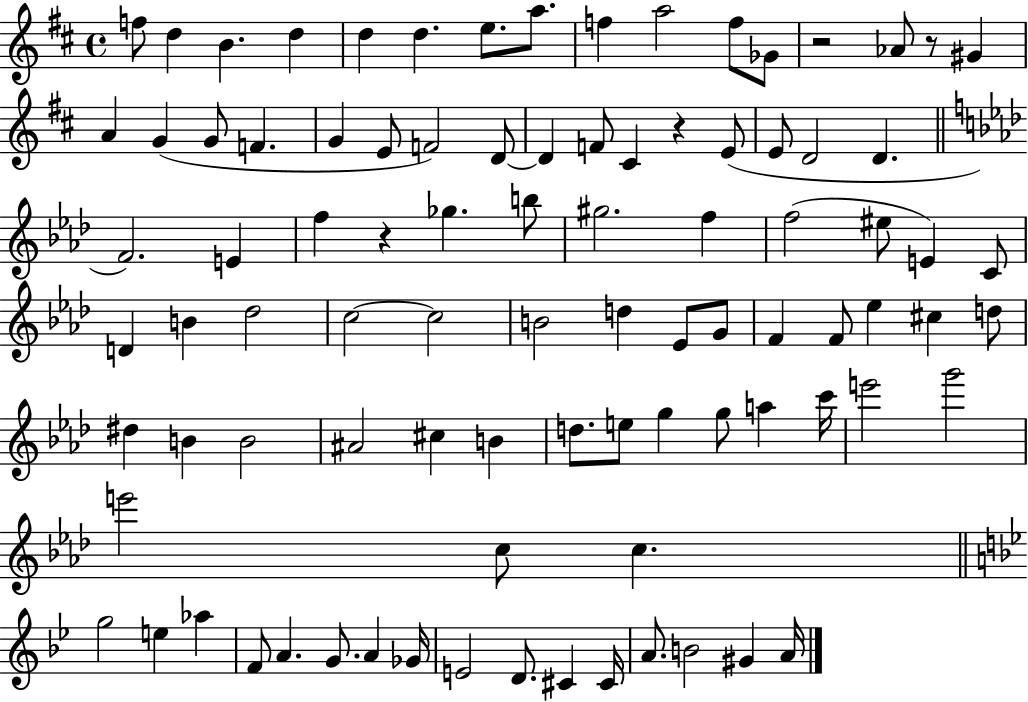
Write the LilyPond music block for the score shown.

{
  \clef treble
  \time 4/4
  \defaultTimeSignature
  \key d \major
  f''8 d''4 b'4. d''4 | d''4 d''4. e''8. a''8. | f''4 a''2 f''8 ges'8 | r2 aes'8 r8 gis'4 | \break a'4 g'4( g'8 f'4. | g'4 e'8 f'2) d'8~ | d'4 f'8 cis'4 r4 e'8( | e'8 d'2 d'4. | \break \bar "||" \break \key aes \major f'2.) e'4 | f''4 r4 ges''4. b''8 | gis''2. f''4 | f''2( eis''8 e'4) c'8 | \break d'4 b'4 des''2 | c''2~ c''2 | b'2 d''4 ees'8 g'8 | f'4 f'8 ees''4 cis''4 d''8 | \break dis''4 b'4 b'2 | ais'2 cis''4 b'4 | d''8. e''8 g''4 g''8 a''4 c'''16 | e'''2 g'''2 | \break e'''2 c''8 c''4. | \bar "||" \break \key bes \major g''2 e''4 aes''4 | f'8 a'4. g'8. a'4 ges'16 | e'2 d'8. cis'4 cis'16 | a'8. b'2 gis'4 a'16 | \break \bar "|."
}